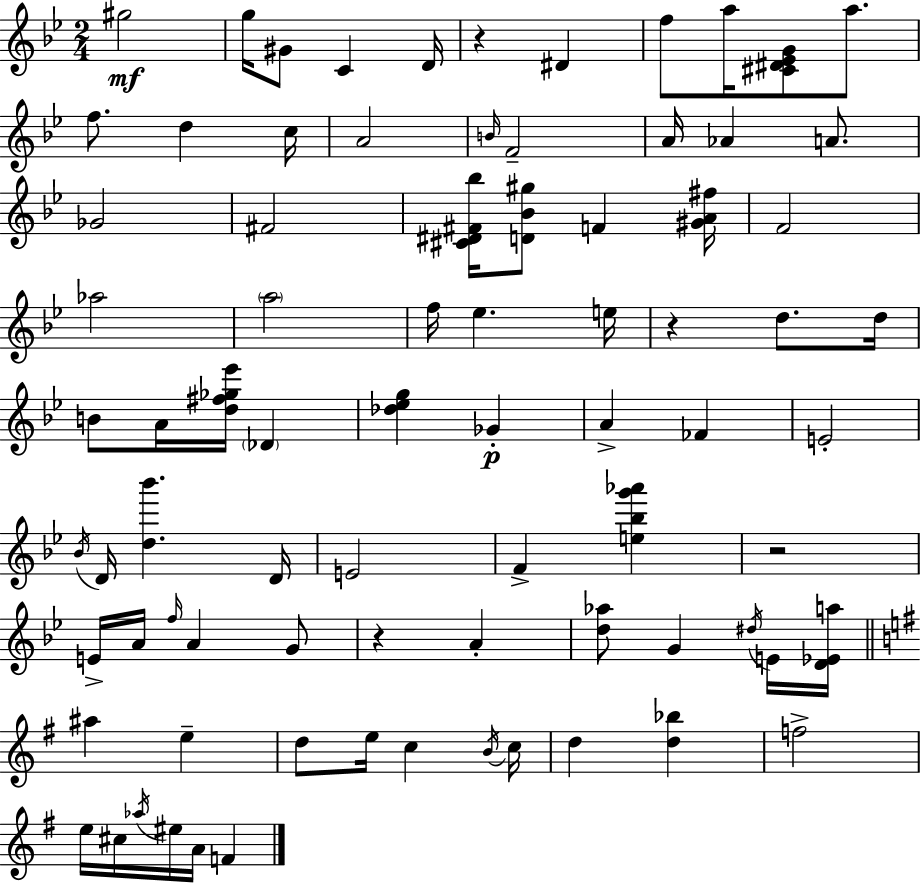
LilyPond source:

{
  \clef treble
  \numericTimeSignature
  \time 2/4
  \key g \minor
  gis''2\mf | g''16 gis'8 c'4 d'16 | r4 dis'4 | f''8 a''16 <cis' dis' ees' g'>8 a''8. | \break f''8. d''4 c''16 | a'2 | \grace { b'16 } f'2-- | a'16 aes'4 a'8. | \break ges'2 | fis'2 | <cis' dis' fis' bes''>16 <d' bes' gis''>8 f'4 <gis' a' fis''>16 | f'2 | \break aes''2 | \parenthesize a''2 | f''16 ees''4. e''16 | r4 d''8. d''16 | \break b'8 a'16 <d'' fis'' ges'' ees'''>16 \parenthesize des'4 | <des'' ees'' g''>4 ges'4-.\p | a'4-> fes'4 | e'2-. | \break \acciaccatura { bes'16 } d'16 <d'' bes'''>4. d'16 | e'2 | f'4-> <e'' bes'' g''' aes'''>4 | r2 | \break e'16-> a'16 \grace { f''16 } a'4 g'8 | r4 a'4-. | <d'' aes''>8 g'4 \acciaccatura { dis''16 } e'16 <d' ees' a''>16 | \bar "||" \break \key g \major ais''4 e''4-- | d''8 e''16 c''4 \acciaccatura { b'16 } c''16 | d''4 <d'' bes''>4 | f''2-> | \break e''16 cis''16 \acciaccatura { aes''16 } eis''16 a'16 f'4 | \bar "|."
}